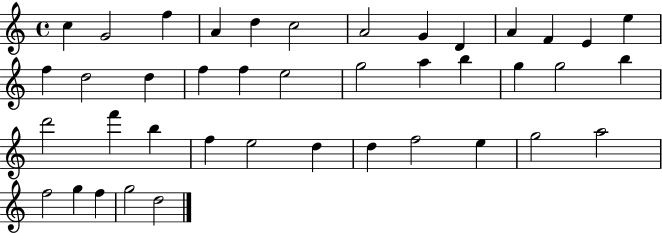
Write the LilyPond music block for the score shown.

{
  \clef treble
  \time 4/4
  \defaultTimeSignature
  \key c \major
  c''4 g'2 f''4 | a'4 d''4 c''2 | a'2 g'4 d'4 | a'4 f'4 e'4 e''4 | \break f''4 d''2 d''4 | f''4 f''4 e''2 | g''2 a''4 b''4 | g''4 g''2 b''4 | \break d'''2 f'''4 b''4 | f''4 e''2 d''4 | d''4 f''2 e''4 | g''2 a''2 | \break f''2 g''4 f''4 | g''2 d''2 | \bar "|."
}